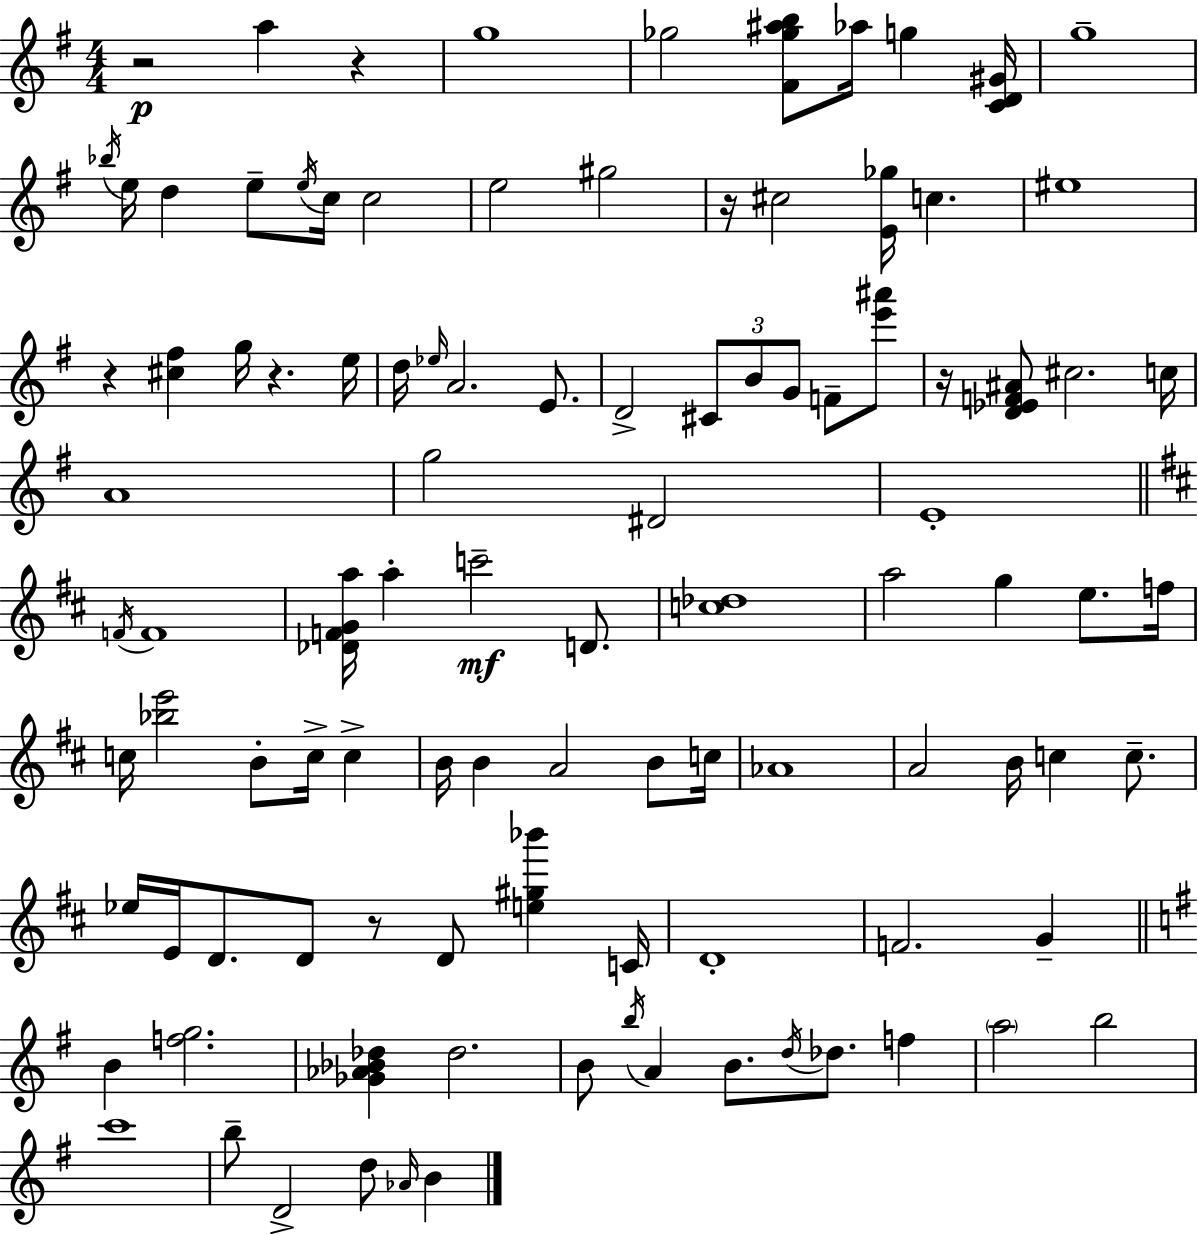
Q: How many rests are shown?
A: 7